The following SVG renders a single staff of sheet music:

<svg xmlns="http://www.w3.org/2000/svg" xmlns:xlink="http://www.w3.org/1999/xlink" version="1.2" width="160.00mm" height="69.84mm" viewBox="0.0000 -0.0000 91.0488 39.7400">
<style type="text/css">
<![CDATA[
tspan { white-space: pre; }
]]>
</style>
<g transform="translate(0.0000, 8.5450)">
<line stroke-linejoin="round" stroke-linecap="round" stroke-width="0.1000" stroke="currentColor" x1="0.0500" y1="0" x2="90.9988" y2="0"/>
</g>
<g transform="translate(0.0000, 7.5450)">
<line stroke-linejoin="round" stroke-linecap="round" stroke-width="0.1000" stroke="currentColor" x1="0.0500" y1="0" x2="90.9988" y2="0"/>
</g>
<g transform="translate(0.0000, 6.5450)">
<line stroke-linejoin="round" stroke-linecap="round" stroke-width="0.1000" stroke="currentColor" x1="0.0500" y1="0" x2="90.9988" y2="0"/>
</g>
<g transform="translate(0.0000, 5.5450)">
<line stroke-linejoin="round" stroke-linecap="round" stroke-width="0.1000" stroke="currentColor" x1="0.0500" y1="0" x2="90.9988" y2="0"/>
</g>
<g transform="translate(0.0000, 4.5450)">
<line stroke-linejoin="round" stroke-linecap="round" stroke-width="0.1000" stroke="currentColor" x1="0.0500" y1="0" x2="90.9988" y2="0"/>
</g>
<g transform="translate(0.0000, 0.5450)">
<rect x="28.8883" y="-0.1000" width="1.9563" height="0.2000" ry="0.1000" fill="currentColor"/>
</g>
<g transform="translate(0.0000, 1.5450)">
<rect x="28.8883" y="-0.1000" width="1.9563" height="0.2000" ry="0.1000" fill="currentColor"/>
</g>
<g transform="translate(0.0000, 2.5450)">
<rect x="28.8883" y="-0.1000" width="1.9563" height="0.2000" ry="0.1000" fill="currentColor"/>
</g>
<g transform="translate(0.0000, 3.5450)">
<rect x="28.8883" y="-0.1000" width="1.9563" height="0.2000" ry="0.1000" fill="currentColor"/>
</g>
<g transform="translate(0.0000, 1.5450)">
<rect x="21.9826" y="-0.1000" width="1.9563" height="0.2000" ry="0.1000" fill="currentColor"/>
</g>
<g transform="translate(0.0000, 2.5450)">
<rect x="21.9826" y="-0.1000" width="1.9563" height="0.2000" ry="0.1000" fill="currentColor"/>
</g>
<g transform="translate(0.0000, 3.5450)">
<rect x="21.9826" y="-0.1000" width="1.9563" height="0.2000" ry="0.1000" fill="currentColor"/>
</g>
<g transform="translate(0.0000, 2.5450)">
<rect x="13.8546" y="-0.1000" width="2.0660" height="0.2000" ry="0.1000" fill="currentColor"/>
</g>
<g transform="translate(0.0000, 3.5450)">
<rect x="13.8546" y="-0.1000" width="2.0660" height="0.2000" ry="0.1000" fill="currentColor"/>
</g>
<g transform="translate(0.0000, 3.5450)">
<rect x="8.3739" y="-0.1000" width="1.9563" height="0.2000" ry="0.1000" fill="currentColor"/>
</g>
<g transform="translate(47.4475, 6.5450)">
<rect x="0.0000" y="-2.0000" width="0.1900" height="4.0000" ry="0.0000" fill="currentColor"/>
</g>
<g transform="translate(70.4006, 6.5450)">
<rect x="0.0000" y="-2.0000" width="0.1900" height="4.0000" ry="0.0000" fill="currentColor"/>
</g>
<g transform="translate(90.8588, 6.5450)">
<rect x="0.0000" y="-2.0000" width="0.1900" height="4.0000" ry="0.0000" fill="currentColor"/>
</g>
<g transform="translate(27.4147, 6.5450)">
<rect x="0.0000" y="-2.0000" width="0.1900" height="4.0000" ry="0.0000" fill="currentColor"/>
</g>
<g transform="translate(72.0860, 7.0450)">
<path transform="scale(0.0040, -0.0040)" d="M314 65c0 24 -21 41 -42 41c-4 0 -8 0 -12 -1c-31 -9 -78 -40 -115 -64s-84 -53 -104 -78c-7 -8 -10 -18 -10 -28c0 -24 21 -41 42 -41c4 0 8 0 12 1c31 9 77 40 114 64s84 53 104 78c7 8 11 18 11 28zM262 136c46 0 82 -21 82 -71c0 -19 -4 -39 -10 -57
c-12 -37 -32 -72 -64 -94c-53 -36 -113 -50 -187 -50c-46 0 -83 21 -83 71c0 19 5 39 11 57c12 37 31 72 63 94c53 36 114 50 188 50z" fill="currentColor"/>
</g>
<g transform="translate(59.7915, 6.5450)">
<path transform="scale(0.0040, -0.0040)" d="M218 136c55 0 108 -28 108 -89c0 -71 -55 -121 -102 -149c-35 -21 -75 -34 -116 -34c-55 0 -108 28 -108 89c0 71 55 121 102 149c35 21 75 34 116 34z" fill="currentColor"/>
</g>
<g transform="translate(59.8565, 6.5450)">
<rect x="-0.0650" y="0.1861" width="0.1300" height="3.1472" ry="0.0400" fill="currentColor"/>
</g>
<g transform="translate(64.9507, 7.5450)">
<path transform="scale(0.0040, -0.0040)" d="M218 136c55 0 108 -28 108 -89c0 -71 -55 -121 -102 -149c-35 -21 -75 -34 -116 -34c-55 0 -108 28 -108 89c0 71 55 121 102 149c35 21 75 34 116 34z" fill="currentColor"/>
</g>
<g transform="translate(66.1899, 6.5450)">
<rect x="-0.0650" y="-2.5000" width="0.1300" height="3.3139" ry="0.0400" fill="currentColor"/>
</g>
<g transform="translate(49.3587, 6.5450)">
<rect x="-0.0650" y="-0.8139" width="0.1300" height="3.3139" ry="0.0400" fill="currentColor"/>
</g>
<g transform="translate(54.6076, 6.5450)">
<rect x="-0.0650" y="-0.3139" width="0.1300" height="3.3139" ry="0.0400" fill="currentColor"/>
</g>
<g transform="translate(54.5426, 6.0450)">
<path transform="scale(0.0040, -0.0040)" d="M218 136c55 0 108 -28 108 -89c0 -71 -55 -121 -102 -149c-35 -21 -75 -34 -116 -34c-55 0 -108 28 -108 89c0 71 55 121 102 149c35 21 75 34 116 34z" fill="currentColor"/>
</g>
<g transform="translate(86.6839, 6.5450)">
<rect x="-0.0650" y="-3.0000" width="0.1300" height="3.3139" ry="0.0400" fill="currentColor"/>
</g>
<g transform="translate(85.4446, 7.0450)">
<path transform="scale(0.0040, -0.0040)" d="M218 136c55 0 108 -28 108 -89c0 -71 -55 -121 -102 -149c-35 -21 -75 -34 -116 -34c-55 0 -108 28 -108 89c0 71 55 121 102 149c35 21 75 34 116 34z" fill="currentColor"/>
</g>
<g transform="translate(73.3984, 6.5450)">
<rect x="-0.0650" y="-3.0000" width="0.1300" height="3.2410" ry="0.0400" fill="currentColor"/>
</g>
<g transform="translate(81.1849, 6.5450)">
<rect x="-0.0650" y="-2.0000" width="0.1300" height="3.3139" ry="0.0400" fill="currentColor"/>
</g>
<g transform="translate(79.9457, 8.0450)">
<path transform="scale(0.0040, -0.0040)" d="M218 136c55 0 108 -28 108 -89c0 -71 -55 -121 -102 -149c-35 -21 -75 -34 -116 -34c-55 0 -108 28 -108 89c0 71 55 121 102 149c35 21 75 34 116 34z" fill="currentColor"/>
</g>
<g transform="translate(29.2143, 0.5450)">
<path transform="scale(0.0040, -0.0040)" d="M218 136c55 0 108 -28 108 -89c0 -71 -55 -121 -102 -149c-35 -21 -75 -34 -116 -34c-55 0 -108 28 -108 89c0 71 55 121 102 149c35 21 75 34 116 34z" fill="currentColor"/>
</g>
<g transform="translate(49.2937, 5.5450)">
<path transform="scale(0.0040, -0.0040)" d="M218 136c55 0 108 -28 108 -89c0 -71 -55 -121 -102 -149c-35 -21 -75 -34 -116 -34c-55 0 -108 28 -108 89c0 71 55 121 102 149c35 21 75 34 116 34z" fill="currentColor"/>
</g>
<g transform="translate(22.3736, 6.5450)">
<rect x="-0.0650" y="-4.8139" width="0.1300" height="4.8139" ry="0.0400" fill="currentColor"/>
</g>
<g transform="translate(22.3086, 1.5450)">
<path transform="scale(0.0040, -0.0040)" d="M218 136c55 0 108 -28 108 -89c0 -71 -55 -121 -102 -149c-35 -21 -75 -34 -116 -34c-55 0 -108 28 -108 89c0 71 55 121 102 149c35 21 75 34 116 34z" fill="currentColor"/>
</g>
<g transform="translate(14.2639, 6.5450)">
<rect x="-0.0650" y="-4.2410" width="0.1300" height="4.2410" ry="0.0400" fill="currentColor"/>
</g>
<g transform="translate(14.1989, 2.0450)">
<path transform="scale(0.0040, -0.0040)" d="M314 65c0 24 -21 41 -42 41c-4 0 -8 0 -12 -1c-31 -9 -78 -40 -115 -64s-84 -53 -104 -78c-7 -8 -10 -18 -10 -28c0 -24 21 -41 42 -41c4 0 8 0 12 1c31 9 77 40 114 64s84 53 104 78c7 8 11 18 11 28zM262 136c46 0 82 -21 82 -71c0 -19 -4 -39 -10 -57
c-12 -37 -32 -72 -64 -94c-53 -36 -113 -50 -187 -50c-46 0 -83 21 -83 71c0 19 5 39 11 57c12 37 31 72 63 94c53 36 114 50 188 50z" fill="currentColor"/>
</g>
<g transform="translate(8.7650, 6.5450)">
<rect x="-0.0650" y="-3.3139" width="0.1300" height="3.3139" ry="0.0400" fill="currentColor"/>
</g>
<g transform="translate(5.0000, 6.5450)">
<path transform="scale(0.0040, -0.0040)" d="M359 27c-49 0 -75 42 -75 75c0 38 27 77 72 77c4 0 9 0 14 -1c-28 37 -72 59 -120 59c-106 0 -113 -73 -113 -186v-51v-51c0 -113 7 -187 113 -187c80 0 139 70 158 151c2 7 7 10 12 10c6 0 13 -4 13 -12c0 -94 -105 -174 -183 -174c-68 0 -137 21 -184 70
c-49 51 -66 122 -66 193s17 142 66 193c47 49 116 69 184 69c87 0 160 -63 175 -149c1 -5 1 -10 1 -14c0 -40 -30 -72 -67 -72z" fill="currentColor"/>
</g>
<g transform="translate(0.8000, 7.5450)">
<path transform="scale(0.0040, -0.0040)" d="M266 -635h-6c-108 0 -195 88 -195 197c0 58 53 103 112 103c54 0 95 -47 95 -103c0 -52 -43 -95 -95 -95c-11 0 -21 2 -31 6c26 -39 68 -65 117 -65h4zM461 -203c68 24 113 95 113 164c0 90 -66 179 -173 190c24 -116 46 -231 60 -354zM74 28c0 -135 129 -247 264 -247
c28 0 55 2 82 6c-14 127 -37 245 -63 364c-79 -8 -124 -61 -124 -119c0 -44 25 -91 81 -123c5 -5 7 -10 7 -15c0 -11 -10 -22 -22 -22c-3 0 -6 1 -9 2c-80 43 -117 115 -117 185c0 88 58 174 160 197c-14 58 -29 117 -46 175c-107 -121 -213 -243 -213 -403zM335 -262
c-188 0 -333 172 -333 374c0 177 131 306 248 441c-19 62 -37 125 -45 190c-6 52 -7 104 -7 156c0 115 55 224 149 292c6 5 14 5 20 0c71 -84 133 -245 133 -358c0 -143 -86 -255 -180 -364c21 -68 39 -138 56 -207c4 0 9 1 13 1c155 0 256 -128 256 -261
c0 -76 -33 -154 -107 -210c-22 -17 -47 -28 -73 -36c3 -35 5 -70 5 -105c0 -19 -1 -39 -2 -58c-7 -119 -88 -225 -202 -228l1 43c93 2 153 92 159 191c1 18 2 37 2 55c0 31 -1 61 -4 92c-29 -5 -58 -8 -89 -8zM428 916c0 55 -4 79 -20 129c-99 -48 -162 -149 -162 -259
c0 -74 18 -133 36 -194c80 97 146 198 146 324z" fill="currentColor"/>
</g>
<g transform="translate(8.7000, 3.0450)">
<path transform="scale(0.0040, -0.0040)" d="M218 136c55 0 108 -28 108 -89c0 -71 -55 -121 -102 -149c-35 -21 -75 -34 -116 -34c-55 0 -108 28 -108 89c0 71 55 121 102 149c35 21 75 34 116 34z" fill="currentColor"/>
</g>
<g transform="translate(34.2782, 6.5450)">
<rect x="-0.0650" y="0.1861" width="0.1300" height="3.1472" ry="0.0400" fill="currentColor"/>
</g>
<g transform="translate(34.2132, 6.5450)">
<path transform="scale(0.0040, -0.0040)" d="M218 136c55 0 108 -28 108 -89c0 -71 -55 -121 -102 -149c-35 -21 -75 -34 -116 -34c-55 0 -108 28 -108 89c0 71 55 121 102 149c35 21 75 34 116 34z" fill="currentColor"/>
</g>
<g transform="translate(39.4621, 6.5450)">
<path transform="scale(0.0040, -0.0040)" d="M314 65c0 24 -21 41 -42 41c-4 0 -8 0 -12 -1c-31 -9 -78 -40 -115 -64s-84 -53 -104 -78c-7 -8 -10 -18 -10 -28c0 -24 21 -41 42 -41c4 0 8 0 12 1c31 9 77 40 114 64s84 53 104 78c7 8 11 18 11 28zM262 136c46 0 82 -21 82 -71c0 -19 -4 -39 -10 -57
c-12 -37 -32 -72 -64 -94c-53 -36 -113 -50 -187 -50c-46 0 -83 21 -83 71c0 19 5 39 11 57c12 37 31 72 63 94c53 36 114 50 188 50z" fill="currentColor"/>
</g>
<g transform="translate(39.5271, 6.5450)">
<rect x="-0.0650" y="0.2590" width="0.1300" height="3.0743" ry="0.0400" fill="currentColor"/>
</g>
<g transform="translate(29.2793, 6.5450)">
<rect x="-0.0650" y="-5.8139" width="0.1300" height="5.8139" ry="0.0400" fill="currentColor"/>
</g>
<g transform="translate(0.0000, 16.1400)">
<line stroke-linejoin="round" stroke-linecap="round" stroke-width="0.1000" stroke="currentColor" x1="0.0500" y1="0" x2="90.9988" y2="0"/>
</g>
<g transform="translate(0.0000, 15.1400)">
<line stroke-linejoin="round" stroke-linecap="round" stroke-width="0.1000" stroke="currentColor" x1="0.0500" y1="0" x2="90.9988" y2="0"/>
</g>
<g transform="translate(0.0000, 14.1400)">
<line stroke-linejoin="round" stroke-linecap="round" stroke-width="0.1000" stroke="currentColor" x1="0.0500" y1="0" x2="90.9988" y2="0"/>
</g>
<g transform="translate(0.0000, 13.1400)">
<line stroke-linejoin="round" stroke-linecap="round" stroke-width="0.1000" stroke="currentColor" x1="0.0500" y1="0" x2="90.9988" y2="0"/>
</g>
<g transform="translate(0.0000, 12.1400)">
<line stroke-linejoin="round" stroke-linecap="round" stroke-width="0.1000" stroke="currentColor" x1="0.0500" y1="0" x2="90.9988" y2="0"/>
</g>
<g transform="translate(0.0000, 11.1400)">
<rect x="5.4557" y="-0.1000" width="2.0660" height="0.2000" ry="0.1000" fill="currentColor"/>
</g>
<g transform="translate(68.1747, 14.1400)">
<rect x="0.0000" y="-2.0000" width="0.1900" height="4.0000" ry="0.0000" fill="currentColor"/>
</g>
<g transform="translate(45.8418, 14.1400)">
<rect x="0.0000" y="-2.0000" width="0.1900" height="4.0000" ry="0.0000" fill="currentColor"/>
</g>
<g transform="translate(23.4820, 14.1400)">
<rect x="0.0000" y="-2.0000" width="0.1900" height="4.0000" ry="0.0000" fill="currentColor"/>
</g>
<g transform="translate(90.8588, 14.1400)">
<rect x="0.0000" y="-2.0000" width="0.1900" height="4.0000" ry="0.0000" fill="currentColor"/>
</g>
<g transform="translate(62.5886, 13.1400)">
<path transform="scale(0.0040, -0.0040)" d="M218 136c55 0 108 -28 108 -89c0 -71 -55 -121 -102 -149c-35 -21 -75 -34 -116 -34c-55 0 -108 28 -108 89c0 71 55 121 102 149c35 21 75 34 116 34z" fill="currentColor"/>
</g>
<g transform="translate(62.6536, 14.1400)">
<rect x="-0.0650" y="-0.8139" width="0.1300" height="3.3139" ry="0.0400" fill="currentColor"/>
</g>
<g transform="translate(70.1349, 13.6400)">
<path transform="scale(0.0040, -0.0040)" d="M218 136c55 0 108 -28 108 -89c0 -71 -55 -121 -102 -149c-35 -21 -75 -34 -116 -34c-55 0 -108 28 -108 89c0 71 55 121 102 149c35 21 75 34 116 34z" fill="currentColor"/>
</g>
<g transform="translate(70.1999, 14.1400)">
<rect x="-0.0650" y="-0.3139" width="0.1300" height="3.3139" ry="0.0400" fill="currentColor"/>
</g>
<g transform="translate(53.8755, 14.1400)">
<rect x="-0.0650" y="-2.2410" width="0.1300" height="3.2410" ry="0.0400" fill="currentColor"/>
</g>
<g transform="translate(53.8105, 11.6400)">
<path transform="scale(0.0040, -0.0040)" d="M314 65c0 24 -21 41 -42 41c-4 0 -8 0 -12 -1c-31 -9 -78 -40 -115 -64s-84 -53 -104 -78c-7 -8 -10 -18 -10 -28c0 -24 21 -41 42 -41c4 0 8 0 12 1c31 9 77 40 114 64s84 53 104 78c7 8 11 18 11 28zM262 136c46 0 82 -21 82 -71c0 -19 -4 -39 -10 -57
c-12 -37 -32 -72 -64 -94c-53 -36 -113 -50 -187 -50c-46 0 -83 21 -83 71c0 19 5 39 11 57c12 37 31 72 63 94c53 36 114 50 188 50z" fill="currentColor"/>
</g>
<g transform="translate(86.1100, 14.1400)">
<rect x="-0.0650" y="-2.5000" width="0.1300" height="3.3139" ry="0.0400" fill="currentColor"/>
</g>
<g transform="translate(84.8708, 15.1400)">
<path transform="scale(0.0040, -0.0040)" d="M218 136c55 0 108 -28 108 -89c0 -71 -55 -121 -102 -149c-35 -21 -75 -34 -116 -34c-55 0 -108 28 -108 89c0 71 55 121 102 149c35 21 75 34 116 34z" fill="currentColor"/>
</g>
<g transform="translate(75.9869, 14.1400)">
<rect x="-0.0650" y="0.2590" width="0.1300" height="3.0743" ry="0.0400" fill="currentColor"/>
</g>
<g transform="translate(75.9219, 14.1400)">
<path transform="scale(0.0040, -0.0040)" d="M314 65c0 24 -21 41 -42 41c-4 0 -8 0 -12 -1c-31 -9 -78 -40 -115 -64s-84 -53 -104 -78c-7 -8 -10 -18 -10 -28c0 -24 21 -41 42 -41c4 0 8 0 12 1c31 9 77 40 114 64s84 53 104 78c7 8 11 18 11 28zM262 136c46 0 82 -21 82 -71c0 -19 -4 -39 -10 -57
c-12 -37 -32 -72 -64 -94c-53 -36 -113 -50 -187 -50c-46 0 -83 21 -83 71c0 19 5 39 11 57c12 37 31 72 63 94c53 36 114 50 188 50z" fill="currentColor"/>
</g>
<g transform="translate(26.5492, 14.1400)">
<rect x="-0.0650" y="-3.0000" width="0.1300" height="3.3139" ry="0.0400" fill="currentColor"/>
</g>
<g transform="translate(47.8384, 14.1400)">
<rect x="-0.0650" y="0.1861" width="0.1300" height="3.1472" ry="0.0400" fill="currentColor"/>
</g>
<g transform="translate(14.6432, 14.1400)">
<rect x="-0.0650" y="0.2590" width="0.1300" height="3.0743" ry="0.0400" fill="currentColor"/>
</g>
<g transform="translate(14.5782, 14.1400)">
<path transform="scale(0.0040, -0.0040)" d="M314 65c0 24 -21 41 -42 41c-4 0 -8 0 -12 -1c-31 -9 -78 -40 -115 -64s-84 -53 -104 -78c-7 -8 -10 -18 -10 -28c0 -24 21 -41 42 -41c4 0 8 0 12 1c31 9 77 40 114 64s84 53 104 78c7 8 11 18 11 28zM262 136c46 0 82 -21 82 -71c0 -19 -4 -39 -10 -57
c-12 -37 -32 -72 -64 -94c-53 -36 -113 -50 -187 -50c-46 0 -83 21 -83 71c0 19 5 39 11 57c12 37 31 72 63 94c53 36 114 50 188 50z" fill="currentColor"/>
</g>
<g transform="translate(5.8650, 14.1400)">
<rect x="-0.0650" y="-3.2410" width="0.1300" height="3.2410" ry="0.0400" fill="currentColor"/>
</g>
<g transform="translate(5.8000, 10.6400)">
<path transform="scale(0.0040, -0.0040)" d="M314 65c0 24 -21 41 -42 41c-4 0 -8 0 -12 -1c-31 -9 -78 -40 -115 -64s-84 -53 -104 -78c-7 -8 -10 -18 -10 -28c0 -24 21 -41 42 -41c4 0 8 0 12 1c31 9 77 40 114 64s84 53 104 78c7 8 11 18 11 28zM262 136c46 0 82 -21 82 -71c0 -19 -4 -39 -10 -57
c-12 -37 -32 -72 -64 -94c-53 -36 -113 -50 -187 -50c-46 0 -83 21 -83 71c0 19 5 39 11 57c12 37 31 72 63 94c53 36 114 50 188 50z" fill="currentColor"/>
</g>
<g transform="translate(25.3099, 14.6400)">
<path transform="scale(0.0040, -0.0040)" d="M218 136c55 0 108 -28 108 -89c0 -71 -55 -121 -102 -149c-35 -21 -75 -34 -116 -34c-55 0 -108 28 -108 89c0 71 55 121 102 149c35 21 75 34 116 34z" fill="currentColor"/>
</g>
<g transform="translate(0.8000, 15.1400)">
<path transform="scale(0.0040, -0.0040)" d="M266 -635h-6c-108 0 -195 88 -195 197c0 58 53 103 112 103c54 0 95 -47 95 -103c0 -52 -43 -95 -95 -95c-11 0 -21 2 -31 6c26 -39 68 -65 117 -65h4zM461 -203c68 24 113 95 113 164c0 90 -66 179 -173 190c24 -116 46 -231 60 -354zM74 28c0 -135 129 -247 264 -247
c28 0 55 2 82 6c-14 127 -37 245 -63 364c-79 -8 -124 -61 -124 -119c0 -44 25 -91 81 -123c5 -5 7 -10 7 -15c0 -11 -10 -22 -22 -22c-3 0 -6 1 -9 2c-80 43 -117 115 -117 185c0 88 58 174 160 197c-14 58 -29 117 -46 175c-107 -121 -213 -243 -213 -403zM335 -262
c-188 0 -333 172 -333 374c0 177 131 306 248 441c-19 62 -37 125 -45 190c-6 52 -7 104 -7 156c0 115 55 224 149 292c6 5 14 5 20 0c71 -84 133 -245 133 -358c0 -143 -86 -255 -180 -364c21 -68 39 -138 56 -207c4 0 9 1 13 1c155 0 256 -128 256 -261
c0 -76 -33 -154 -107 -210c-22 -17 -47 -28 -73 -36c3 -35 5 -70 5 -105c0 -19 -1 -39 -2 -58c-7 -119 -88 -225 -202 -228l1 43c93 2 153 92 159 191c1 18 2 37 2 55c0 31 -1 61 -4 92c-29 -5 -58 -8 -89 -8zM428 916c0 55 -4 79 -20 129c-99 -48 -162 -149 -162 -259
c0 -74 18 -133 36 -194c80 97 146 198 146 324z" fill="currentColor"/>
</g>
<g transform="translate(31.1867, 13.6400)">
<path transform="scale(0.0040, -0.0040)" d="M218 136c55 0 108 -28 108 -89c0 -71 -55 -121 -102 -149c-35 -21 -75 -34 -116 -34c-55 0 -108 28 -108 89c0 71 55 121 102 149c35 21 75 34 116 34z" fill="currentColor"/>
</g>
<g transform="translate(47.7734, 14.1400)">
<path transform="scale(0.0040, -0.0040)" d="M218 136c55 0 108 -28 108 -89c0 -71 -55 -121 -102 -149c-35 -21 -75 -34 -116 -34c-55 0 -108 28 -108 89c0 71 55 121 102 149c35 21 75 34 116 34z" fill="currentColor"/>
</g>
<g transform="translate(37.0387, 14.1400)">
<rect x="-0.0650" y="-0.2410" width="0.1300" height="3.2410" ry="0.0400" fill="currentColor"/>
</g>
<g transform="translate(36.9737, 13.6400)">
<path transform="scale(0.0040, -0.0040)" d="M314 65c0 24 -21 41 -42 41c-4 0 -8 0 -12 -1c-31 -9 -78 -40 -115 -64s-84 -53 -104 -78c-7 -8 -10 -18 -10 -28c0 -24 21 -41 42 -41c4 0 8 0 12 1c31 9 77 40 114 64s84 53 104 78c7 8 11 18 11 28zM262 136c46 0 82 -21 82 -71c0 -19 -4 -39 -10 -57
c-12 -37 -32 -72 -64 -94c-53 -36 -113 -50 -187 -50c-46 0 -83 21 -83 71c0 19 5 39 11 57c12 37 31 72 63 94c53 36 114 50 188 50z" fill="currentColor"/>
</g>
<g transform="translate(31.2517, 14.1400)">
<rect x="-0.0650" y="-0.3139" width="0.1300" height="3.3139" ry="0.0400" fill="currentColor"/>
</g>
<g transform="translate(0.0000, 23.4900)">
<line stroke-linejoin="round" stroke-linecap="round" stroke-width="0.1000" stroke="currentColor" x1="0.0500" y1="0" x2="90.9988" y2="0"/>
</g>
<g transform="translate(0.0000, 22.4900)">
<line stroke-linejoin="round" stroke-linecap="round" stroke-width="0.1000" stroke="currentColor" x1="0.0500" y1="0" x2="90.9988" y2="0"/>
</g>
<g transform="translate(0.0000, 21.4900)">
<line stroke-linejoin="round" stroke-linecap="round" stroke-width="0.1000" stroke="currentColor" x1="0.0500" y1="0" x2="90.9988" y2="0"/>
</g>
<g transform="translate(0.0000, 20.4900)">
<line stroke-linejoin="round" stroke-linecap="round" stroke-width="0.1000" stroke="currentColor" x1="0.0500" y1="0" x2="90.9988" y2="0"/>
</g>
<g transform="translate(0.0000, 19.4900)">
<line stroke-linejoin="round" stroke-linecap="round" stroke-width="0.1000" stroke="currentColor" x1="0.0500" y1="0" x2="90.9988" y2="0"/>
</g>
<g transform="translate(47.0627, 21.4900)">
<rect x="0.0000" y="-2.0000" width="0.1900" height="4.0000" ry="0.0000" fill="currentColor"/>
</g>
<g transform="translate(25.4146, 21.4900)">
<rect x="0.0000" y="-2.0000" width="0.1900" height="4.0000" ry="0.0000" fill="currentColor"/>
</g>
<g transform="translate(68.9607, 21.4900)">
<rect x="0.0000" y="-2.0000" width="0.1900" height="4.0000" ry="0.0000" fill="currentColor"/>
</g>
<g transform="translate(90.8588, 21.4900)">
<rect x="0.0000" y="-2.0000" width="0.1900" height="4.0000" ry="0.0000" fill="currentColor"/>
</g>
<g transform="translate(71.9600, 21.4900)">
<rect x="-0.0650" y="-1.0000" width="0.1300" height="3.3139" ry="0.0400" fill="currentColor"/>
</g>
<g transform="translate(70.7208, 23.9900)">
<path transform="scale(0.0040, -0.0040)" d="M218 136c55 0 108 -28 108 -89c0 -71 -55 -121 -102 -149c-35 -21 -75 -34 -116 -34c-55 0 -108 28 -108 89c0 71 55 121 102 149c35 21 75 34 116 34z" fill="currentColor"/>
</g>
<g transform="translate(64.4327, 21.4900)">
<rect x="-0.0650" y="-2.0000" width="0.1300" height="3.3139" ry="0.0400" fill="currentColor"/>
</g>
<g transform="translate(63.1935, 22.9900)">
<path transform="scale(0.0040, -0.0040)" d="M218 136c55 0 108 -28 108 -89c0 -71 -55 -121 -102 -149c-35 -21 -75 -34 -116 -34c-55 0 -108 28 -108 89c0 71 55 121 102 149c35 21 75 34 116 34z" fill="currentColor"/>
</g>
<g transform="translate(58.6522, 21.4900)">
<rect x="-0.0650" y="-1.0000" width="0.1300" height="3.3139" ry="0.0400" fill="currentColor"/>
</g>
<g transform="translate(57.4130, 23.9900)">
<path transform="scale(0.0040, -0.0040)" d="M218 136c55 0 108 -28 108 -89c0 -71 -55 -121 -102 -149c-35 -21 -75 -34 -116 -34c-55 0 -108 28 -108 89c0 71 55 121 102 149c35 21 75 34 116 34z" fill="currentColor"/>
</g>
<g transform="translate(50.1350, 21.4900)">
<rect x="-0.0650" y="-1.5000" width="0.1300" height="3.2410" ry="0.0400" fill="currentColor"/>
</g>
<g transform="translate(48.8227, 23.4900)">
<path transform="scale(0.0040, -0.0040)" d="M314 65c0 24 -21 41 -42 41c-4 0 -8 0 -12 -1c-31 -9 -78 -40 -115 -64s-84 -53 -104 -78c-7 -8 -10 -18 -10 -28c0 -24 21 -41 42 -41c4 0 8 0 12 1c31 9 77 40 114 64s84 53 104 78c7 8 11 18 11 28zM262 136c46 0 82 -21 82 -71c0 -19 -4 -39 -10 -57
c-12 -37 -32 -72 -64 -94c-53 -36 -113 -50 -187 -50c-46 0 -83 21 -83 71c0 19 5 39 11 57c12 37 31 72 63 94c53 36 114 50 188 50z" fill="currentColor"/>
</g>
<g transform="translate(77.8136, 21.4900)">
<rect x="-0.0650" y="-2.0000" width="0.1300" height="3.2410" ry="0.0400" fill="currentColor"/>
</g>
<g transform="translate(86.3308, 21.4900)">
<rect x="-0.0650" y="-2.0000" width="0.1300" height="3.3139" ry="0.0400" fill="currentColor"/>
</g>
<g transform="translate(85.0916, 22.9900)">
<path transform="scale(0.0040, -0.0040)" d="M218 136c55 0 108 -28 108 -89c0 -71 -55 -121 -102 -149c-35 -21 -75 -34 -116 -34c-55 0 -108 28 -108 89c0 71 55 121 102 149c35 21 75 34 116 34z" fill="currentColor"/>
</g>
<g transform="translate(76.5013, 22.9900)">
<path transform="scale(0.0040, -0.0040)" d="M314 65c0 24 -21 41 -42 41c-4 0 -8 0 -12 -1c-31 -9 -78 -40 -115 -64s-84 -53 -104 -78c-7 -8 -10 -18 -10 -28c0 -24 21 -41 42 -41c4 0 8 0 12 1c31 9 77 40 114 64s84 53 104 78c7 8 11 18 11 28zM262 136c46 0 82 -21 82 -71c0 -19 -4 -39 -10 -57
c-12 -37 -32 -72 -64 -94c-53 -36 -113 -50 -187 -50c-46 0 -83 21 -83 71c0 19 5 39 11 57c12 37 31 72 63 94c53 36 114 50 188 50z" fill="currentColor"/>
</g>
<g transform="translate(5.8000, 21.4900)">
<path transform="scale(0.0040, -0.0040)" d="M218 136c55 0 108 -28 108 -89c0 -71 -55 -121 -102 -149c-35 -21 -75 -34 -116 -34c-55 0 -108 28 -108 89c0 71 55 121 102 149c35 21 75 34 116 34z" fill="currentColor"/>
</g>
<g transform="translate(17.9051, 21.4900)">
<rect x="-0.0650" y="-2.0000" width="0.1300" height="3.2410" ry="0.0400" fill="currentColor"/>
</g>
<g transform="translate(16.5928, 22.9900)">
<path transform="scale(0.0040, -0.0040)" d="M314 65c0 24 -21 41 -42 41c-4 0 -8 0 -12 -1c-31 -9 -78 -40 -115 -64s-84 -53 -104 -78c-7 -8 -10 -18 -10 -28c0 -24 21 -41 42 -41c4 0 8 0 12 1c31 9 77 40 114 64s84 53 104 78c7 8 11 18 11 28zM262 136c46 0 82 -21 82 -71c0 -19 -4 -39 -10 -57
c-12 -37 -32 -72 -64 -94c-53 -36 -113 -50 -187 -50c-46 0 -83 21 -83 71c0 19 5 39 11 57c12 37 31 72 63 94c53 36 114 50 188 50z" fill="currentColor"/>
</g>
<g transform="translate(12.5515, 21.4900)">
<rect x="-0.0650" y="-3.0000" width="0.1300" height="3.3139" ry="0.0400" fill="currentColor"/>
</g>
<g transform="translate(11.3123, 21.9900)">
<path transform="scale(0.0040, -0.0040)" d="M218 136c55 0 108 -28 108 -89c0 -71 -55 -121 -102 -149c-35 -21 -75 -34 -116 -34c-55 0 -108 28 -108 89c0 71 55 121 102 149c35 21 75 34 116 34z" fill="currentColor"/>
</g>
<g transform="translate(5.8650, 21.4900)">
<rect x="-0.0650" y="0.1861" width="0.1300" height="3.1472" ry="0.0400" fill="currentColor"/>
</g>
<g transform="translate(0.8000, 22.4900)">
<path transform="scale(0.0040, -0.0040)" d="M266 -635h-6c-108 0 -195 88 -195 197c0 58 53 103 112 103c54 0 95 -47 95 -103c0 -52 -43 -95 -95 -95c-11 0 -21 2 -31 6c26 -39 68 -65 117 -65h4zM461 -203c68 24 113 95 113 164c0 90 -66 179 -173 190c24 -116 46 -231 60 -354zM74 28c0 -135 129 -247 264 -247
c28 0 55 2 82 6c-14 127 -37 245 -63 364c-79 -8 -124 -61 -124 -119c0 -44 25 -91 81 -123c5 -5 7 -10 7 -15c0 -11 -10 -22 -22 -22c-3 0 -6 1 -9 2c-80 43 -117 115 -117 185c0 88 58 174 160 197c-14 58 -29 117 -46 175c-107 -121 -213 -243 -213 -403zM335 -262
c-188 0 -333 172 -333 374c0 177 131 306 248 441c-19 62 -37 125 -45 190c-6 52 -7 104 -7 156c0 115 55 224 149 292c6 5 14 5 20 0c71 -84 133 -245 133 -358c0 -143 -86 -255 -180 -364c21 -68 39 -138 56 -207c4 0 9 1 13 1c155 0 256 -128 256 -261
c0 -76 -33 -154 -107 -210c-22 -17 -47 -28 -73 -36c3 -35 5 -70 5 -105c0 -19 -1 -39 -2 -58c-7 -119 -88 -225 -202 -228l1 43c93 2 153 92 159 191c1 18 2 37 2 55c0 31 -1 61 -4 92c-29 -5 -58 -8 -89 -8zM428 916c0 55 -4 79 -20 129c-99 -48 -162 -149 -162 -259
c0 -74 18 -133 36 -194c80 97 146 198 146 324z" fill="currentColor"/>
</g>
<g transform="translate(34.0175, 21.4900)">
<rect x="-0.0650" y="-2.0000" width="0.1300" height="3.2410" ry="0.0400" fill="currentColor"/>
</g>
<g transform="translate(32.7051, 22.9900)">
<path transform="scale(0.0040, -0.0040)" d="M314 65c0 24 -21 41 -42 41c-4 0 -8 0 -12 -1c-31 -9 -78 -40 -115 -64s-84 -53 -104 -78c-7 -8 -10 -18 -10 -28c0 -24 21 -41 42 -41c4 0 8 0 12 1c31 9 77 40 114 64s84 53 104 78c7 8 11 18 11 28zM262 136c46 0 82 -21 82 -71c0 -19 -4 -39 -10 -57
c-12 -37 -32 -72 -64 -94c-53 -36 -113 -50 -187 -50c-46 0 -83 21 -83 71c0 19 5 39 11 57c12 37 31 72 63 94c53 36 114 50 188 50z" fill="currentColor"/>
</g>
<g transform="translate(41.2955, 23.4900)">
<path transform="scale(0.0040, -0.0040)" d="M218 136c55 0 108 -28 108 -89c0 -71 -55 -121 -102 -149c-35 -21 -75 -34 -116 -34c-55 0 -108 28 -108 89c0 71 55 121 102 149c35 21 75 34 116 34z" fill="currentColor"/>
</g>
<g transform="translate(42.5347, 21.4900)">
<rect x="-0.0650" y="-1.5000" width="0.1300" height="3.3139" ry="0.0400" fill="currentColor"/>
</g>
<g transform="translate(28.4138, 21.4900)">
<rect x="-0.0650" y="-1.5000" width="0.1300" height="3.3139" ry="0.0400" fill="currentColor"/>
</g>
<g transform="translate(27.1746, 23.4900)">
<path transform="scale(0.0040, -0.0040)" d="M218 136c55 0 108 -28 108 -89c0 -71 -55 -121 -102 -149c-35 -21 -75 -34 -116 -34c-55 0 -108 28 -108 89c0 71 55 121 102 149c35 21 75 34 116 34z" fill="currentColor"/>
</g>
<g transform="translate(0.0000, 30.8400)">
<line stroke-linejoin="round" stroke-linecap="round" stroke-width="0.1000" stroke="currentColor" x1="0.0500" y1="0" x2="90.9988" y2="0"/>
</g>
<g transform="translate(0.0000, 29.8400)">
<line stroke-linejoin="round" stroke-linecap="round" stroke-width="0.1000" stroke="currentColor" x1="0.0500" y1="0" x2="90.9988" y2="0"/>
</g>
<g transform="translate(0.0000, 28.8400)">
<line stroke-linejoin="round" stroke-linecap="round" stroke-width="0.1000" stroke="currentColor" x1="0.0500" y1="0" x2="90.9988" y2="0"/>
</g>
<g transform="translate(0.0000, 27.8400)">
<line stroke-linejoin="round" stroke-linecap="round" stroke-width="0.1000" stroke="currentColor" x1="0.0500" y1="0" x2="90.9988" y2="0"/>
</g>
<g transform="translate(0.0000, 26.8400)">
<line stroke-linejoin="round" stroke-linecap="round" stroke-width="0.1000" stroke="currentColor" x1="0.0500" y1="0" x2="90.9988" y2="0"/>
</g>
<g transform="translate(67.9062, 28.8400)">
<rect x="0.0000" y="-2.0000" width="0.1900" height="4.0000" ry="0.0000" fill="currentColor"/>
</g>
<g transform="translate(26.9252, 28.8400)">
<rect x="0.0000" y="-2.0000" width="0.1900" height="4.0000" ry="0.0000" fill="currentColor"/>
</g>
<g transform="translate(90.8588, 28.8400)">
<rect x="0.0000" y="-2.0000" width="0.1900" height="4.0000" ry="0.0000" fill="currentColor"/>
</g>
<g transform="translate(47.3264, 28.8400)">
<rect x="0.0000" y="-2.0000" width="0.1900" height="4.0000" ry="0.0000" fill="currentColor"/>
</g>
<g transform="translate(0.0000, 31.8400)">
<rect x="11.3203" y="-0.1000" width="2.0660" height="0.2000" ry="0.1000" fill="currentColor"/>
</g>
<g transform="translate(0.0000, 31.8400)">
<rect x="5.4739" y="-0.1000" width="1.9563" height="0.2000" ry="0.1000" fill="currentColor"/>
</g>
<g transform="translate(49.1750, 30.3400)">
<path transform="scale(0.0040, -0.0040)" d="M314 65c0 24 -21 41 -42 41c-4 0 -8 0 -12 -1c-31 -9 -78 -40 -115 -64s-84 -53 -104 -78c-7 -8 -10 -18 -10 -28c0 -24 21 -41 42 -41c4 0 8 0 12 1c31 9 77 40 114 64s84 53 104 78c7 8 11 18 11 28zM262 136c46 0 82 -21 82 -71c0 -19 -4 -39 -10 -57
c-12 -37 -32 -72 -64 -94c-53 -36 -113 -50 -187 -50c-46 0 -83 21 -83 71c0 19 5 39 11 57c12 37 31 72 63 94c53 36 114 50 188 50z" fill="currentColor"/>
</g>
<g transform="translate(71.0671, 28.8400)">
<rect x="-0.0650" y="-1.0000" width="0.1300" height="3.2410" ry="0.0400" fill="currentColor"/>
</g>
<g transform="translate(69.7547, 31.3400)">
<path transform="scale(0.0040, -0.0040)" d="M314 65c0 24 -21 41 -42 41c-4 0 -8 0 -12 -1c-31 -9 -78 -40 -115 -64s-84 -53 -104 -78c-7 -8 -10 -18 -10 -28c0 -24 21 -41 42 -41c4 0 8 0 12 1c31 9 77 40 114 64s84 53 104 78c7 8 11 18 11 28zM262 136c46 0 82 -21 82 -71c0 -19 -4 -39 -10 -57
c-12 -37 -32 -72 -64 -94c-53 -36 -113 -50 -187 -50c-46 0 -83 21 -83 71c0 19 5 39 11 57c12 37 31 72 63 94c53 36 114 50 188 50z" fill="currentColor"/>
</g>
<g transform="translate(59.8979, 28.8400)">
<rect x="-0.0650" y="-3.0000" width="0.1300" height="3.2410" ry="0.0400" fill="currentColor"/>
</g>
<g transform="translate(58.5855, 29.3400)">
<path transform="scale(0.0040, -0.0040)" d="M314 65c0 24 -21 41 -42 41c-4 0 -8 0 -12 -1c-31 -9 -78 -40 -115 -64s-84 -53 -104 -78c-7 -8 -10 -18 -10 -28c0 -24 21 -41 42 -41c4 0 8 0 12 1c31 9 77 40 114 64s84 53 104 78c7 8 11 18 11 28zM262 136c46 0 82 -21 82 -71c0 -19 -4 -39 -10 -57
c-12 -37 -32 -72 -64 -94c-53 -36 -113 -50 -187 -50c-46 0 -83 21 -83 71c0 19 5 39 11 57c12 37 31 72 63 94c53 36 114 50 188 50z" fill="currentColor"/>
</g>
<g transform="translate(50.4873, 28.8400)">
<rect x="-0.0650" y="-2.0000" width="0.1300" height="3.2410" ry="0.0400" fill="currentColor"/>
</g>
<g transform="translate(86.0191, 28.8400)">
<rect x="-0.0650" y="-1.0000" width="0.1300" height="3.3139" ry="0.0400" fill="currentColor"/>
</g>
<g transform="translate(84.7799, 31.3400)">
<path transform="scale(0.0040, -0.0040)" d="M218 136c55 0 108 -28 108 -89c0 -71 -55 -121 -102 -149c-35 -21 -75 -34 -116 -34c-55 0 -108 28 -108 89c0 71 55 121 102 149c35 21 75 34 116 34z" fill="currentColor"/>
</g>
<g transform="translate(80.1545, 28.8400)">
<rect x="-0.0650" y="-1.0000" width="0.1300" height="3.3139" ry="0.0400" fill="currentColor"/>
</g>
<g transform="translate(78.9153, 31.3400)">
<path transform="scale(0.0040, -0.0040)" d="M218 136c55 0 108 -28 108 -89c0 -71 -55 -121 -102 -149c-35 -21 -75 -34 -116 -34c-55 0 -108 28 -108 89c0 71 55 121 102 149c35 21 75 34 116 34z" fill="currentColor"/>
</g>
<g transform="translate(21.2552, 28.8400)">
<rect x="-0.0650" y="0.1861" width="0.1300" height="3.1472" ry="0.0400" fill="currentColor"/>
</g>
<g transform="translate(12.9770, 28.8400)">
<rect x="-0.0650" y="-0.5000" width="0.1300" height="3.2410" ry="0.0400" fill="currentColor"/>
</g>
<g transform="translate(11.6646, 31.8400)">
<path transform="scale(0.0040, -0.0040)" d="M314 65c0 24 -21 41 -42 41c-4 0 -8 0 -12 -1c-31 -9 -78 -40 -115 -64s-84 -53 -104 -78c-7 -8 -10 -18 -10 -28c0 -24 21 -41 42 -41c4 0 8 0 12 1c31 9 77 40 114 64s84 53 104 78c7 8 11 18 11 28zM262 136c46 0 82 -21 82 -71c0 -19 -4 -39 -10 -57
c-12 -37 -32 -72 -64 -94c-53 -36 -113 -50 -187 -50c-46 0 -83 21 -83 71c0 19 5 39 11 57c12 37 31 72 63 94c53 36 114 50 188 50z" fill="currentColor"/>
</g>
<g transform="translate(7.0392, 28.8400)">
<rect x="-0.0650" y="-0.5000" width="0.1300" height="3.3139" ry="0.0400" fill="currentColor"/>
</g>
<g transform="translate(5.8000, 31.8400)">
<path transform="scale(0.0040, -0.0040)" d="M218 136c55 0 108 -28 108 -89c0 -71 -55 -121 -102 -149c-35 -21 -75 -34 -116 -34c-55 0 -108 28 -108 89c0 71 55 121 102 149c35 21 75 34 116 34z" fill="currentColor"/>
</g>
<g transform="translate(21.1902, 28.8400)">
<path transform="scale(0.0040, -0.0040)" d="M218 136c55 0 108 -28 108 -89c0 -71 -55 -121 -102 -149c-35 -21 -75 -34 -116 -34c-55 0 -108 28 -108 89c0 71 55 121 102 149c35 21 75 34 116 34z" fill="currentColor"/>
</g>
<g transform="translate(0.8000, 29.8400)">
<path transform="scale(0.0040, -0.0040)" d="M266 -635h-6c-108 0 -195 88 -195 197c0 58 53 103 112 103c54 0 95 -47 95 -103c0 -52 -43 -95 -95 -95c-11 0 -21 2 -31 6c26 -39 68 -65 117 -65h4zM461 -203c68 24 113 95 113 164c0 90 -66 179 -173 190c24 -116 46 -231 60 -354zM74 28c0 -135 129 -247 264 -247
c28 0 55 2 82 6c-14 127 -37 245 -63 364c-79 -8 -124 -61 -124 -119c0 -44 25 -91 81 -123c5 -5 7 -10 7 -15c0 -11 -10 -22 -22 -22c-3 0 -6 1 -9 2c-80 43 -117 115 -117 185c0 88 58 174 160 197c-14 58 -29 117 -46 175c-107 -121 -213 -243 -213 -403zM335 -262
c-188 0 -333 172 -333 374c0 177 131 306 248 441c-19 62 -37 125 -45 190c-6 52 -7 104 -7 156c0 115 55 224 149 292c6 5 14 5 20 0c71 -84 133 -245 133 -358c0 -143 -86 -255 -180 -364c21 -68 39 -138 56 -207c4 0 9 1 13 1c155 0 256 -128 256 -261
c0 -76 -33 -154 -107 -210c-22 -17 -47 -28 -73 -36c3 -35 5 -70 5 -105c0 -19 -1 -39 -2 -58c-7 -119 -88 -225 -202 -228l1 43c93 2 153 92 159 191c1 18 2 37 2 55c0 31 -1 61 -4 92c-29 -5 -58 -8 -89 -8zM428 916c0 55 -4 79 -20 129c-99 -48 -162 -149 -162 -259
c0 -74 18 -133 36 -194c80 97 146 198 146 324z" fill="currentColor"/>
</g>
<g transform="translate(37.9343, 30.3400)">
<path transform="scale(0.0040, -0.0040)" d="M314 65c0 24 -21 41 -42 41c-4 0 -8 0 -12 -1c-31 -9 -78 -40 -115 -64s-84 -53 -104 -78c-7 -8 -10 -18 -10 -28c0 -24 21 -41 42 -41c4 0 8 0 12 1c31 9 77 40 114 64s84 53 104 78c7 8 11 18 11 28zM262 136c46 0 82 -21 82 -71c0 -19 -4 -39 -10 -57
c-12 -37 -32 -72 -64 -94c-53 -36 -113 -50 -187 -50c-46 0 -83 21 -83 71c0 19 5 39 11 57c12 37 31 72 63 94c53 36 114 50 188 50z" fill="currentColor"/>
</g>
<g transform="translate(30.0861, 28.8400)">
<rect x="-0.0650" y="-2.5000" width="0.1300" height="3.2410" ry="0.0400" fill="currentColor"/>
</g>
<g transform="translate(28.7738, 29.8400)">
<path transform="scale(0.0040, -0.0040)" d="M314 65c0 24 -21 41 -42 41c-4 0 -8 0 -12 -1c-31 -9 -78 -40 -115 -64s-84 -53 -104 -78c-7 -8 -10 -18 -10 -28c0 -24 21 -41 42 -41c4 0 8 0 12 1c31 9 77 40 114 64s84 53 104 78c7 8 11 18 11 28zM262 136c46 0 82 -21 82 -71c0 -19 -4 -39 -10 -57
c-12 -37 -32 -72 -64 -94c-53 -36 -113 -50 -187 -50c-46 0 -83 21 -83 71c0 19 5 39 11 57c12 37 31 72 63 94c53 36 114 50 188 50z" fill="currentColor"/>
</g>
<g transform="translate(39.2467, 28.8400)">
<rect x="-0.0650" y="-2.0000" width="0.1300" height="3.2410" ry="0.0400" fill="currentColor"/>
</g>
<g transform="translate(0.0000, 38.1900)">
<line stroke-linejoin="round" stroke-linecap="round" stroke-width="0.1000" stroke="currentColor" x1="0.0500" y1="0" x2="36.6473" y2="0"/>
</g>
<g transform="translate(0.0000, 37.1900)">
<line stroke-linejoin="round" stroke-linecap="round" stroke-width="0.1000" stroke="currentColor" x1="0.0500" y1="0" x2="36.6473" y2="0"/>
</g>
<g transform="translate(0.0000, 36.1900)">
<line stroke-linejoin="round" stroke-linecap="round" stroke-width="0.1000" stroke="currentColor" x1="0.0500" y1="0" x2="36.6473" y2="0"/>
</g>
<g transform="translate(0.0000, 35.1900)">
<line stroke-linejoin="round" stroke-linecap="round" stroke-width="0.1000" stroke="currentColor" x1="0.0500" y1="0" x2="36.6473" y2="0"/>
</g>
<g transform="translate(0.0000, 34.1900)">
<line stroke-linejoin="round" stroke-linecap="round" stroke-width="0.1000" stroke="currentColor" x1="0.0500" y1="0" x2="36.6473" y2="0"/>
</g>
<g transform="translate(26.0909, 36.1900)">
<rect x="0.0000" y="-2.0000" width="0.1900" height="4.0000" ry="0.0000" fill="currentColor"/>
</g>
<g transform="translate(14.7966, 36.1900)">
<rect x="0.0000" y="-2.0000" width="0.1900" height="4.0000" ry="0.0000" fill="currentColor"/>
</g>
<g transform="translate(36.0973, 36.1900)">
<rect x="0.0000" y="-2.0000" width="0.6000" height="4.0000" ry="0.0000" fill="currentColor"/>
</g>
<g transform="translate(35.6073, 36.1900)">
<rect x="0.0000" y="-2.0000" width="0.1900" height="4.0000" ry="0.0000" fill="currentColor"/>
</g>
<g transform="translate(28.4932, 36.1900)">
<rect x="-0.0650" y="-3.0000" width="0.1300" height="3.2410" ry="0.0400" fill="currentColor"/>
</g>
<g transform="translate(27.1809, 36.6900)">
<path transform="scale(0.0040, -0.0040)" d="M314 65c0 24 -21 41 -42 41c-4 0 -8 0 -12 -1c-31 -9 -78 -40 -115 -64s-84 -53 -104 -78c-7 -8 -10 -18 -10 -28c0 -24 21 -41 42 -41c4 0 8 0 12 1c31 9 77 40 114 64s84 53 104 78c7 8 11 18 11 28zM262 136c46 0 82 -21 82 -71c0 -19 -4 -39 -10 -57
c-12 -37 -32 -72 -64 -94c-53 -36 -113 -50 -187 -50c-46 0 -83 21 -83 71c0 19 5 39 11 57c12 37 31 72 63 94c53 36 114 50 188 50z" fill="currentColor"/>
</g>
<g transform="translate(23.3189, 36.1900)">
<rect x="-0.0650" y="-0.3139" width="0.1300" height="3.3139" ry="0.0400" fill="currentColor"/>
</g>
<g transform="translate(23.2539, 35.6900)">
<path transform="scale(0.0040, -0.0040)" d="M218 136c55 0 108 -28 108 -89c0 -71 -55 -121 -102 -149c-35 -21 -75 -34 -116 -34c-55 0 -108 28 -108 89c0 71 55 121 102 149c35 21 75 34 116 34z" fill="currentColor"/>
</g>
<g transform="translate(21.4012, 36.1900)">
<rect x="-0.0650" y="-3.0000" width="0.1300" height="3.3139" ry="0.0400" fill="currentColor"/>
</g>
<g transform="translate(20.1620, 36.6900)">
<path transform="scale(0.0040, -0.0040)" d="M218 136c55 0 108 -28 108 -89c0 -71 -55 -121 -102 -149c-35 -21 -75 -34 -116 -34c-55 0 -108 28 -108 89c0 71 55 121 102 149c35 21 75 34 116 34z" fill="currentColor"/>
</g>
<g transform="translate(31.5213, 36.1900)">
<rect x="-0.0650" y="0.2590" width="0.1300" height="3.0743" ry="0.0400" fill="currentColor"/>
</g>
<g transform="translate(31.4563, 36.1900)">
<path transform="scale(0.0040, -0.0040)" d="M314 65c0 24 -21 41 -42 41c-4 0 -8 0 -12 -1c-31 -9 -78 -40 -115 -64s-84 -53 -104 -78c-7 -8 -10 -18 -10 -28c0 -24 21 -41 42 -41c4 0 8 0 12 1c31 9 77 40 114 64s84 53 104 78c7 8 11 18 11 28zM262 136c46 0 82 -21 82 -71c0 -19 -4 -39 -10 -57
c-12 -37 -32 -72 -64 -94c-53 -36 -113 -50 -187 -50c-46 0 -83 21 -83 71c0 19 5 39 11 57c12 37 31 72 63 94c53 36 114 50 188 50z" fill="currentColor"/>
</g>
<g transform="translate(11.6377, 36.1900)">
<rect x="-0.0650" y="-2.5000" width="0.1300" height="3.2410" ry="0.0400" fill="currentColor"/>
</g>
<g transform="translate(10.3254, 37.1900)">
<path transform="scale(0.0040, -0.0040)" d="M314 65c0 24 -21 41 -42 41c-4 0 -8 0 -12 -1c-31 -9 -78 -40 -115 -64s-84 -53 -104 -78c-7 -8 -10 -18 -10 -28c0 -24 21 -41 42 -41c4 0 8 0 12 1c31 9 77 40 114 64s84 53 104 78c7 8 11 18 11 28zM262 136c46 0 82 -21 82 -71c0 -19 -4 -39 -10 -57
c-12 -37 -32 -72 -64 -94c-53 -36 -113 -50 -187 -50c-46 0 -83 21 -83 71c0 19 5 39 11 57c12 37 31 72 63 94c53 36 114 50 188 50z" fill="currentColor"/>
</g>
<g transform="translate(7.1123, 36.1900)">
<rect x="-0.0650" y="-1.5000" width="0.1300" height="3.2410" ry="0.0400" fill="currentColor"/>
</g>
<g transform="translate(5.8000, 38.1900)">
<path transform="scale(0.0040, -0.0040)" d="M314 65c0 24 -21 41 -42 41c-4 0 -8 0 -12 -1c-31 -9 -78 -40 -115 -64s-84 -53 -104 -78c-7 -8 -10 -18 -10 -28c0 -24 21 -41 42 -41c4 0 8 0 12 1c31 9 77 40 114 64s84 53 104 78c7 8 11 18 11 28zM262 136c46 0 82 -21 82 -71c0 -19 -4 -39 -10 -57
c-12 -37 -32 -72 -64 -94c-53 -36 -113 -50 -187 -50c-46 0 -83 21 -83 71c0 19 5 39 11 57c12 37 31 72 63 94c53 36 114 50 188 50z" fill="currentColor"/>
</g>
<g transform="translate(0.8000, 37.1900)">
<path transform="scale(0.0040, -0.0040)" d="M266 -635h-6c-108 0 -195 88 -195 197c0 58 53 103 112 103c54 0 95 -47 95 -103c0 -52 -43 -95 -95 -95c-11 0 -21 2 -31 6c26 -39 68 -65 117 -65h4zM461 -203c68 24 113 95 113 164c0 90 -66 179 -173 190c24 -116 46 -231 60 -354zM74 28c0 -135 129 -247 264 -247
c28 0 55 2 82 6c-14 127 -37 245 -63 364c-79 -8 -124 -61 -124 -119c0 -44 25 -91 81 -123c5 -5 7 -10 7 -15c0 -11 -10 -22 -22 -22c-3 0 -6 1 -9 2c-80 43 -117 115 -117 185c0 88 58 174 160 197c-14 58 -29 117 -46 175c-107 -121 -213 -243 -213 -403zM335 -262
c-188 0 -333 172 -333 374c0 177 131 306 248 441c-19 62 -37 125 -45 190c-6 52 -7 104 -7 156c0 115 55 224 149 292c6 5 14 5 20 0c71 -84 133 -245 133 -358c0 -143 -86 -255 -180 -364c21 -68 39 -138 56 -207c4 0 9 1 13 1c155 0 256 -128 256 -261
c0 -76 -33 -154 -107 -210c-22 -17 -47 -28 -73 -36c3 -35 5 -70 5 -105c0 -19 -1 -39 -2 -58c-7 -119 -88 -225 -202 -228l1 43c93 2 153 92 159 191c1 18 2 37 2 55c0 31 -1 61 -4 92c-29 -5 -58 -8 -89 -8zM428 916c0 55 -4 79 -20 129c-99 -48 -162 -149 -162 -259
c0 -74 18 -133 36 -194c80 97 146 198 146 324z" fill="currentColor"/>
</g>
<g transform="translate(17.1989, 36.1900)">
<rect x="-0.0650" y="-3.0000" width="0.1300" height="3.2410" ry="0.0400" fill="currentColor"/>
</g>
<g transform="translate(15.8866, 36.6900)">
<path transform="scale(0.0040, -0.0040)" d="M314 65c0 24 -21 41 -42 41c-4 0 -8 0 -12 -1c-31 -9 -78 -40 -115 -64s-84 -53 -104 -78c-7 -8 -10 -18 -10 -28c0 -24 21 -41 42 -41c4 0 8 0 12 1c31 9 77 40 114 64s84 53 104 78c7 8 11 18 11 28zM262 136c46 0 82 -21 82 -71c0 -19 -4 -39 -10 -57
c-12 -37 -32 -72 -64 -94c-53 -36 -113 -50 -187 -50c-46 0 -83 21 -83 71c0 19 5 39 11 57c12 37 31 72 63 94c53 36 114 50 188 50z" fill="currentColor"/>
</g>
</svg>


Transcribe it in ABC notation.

X:1
T:
M:C
L:1/8
K:C
b2 d'4 e'2 | g'2 B2 B4 | d2 c2 B2 G2 | A4 F2 A2 |
b4 B4 | A2 c2 c4 | B2 g4 d2 | c2 B4 G2 |
B2 A2 F4 | E2 F4 E2 | E4 D2 F2 | D2 F4 F2 |
C2 C4 B2 | G4 F4 | F4 A4 | D4 D2 D2 |
E4 G4 | A4 A2 c2 | A4 B4 |]